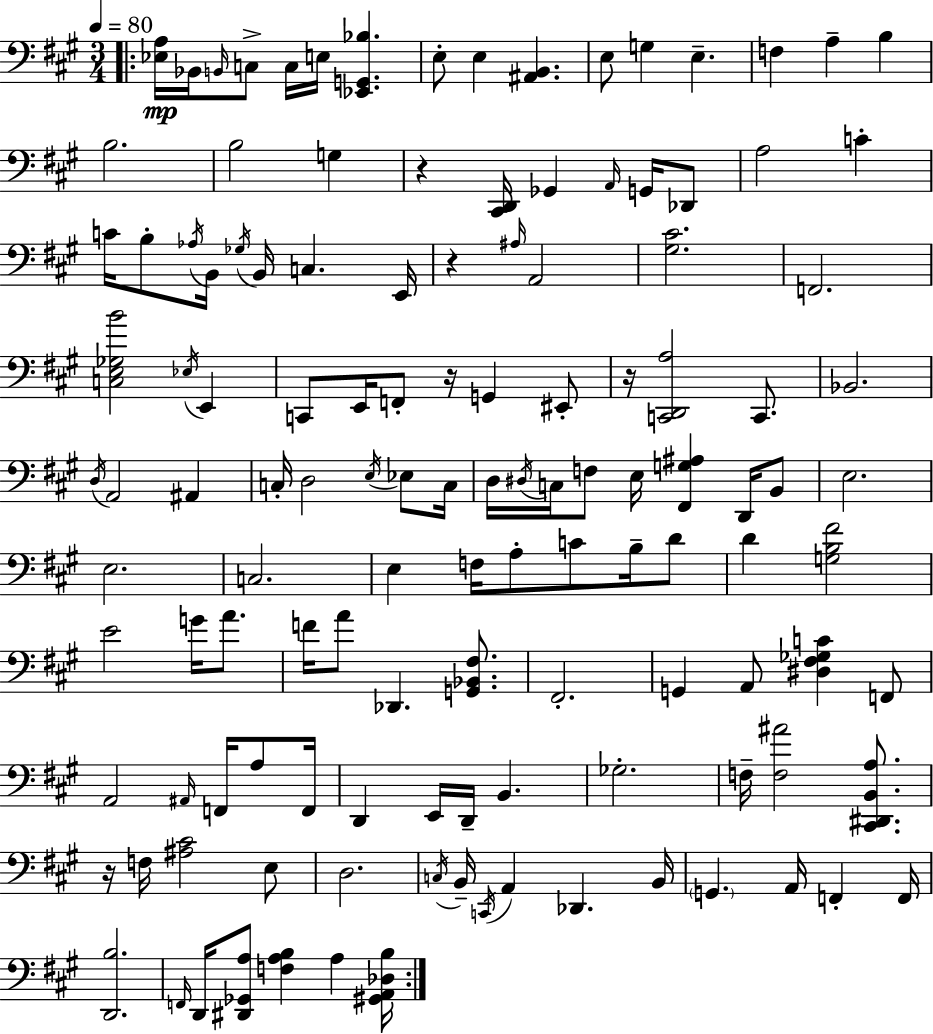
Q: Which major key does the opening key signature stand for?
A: A major